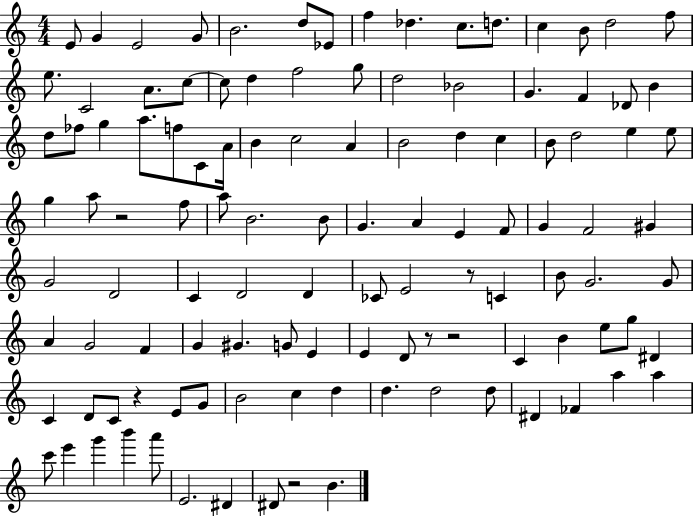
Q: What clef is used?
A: treble